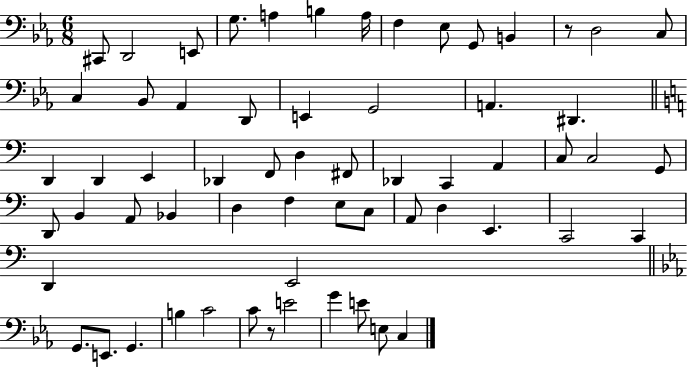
{
  \clef bass
  \numericTimeSignature
  \time 6/8
  \key ees \major
  cis,8 d,2 e,8 | g8. a4 b4 a16 | f4 ees8 g,8 b,4 | r8 d2 c8 | \break c4 bes,8 aes,4 d,8 | e,4 g,2 | a,4. dis,4. | \bar "||" \break \key c \major d,4 d,4 e,4 | des,4 f,8 d4 fis,8 | des,4 c,4 a,4 | c8 c2 g,8 | \break d,8 b,4 a,8 bes,4 | d4 f4 e8 c8 | a,8 d4 e,4. | c,2 c,4 | \break d,4 e,2 | \bar "||" \break \key ees \major g,8. e,8. g,4. | b4 c'2 | c'8 r8 e'2 | g'4 e'8 e8 c4 | \break \bar "|."
}